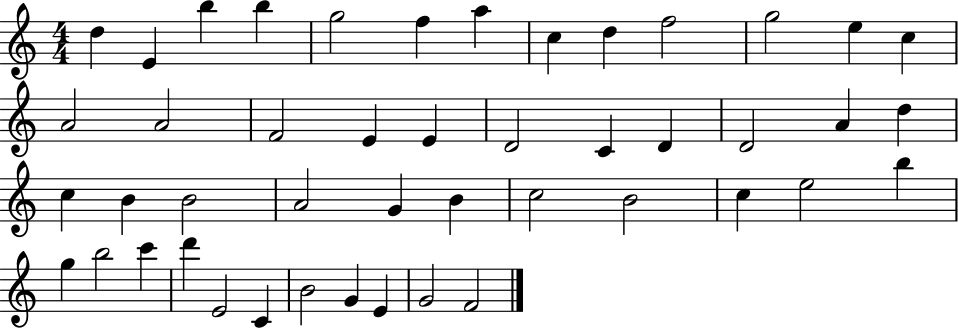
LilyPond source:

{
  \clef treble
  \numericTimeSignature
  \time 4/4
  \key c \major
  d''4 e'4 b''4 b''4 | g''2 f''4 a''4 | c''4 d''4 f''2 | g''2 e''4 c''4 | \break a'2 a'2 | f'2 e'4 e'4 | d'2 c'4 d'4 | d'2 a'4 d''4 | \break c''4 b'4 b'2 | a'2 g'4 b'4 | c''2 b'2 | c''4 e''2 b''4 | \break g''4 b''2 c'''4 | d'''4 e'2 c'4 | b'2 g'4 e'4 | g'2 f'2 | \break \bar "|."
}